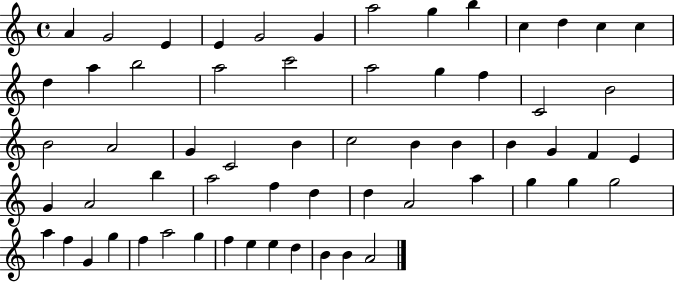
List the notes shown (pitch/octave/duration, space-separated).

A4/q G4/h E4/q E4/q G4/h G4/q A5/h G5/q B5/q C5/q D5/q C5/q C5/q D5/q A5/q B5/h A5/h C6/h A5/h G5/q F5/q C4/h B4/h B4/h A4/h G4/q C4/h B4/q C5/h B4/q B4/q B4/q G4/q F4/q E4/q G4/q A4/h B5/q A5/h F5/q D5/q D5/q A4/h A5/q G5/q G5/q G5/h A5/q F5/q G4/q G5/q F5/q A5/h G5/q F5/q E5/q E5/q D5/q B4/q B4/q A4/h